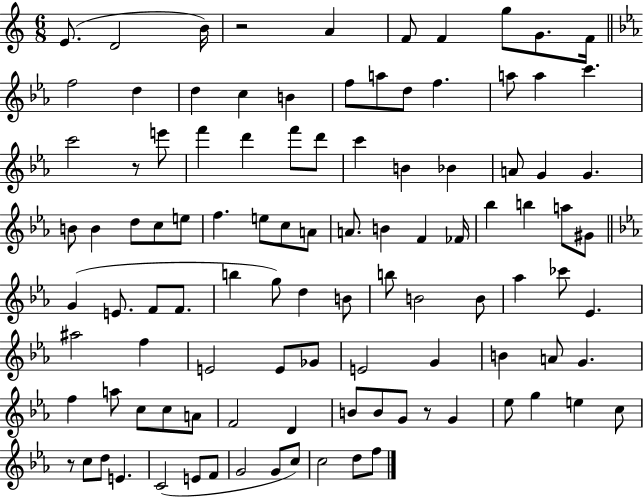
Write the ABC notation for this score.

X:1
T:
M:6/8
L:1/8
K:C
(E3/2 D4 B/2) | z4 A2 | F F2 g G3/2 F/2 ||
K:Cm
f4 d2 | d2 c2 =B2 | f =a d f3 | =a =a2 c'3 |
c'4 z =e' | f'2 d'2 f' d' | c'2 =B2 _B2 | =A G2 G3 |
=B =B2 d c =e | f3 =e c =A | =A3/2 =B2 F2 _F/2 | b2 =b2 =a ^G ||
K:Eb
(G2 =E3/2 F F3/2 | =b2 g) d2 =B | =b =B4 =B | a2 _c' E3 |
^a4 f2 | =E4 =E _G | =E4 G2 | =B2 =A G3 |
f2 =a c c =A | F4 D2 | =B =B G z G2 | e g2 =e2 c |
z c d =E3 | (C4 =E F | G4 G c) | c4 d f |]